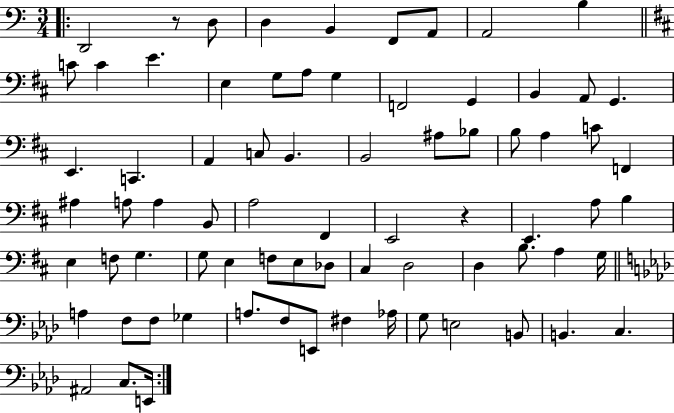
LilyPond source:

{
  \clef bass
  \numericTimeSignature
  \time 3/4
  \key c \major
  \repeat volta 2 { \bar ".|:" d,2 r8 d8 | d4 b,4 f,8 a,8 | a,2 b4 | \bar "||" \break \key d \major c'8 c'4 e'4. | e4 g8 a8 g4 | f,2 g,4 | b,4 a,8 g,4. | \break e,4. c,4. | a,4 c8 b,4. | b,2 ais8 bes8 | b8 a4 c'8 f,4 | \break ais4 a8 a4 b,8 | a2 fis,4 | e,2 r4 | e,4. a8 b4 | \break e4 f8 g4. | g8 e4 f8 e8 des8 | cis4 d2 | d4 b8. a4 g16 | \break \bar "||" \break \key f \minor a4 f8 f8 ges4 | a8. f8 e,8 fis4 aes16 | g8 e2 b,8 | b,4. c4. | \break ais,2 c8. e,16 | }
}